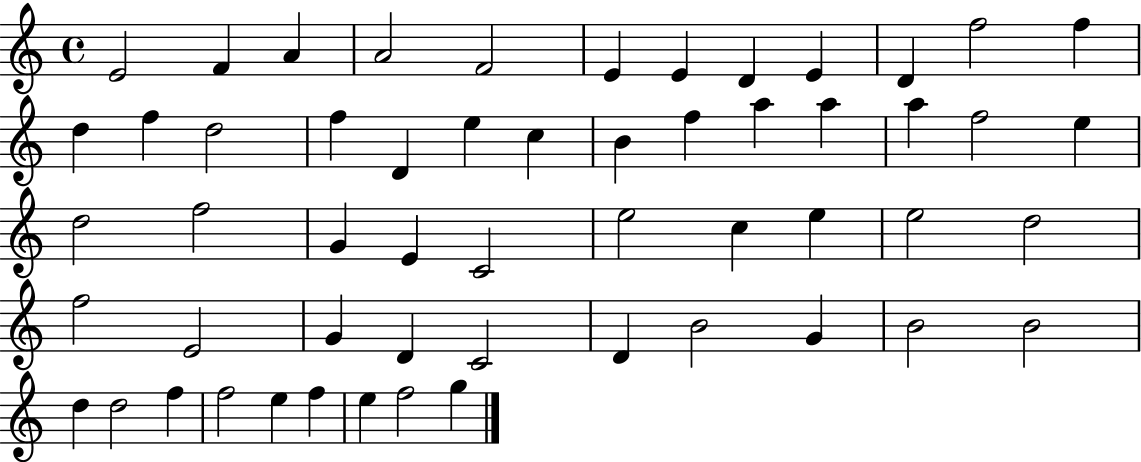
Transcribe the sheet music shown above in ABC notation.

X:1
T:
M:C
L:1/8
K:C
E4 F2 A2 | A4 F4 | E2 E2 D2 E2 | D2 f4 f2 |
d2 f2 d4 | f2 D2 e2 c2 | B2 f2 a2 a2 | a2 f4 e2 |
d4 f4 | G2 E2 C4 | e4 c2 e2 | e4 d4 |
f4 E4 | G2 D2 C4 | D2 B4 G2 | B4 B4 |
d2 d4 f2 | f4 e2 f2 | e2 f4 g2 |]